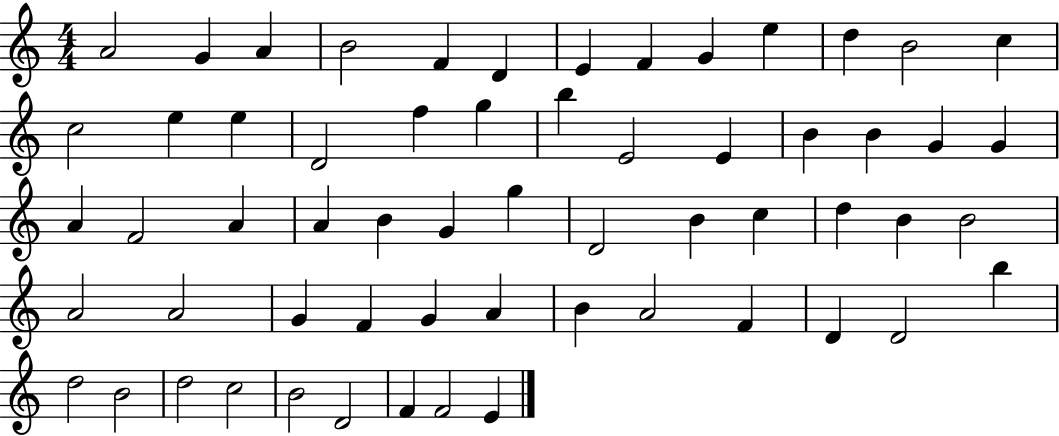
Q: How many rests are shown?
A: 0